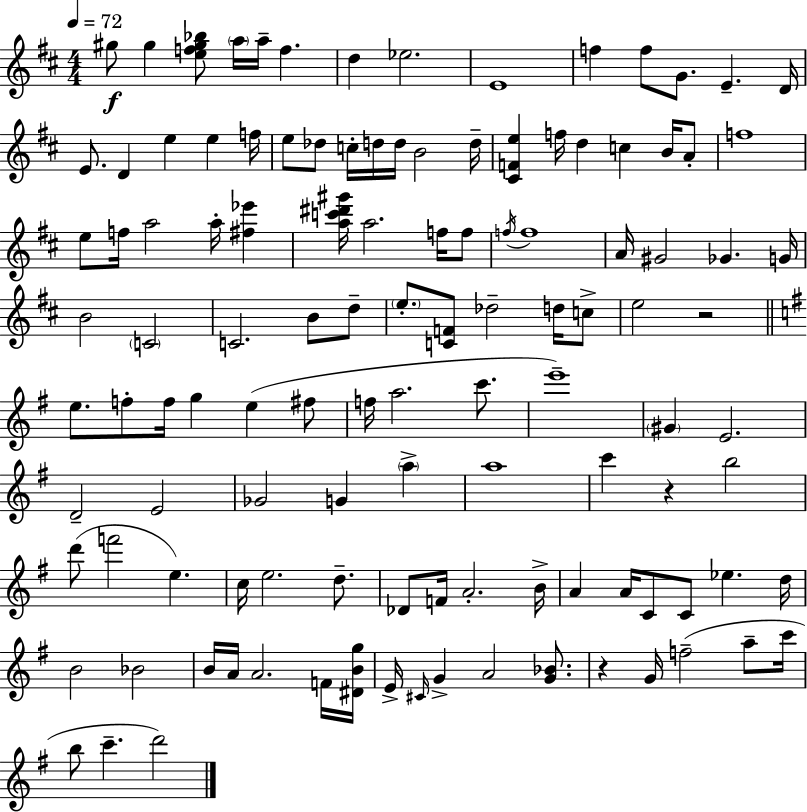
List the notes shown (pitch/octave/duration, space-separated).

G#5/e G#5/q [E5,F5,G#5,Bb5]/e A5/s A5/s F5/q. D5/q Eb5/h. E4/w F5/q F5/e G4/e. E4/q. D4/s E4/e. D4/q E5/q E5/q F5/s E5/e Db5/e C5/s D5/s D5/s B4/h D5/s [C#4,F4,E5]/q F5/s D5/q C5/q B4/s A4/e F5/w E5/e F5/s A5/h A5/s [F#5,Eb6]/q [A5,C6,D#6,G#6]/s A5/h. F5/s F5/e {F5/s} F5/w A4/s G#4/h Gb4/q. G4/s B4/h C4/h C4/h. B4/e D5/e E5/e. [C4,F4]/e Db5/h D5/s C5/e E5/h R/h E5/e. F5/e F5/s G5/q E5/q F#5/e F5/s A5/h. C6/e. E6/w G#4/q E4/h. D4/h E4/h Gb4/h G4/q A5/q A5/w C6/q R/q B5/h D6/e F6/h E5/q. C5/s E5/h. D5/e. Db4/e F4/s A4/h. B4/s A4/q A4/s C4/e C4/e Eb5/q. D5/s B4/h Bb4/h B4/s A4/s A4/h. F4/s [D#4,B4,G5]/s E4/s {C#4/s} G4/q A4/h [G4,Bb4]/e. R/q G4/s F5/h A5/e C6/s B5/e C6/q. D6/h